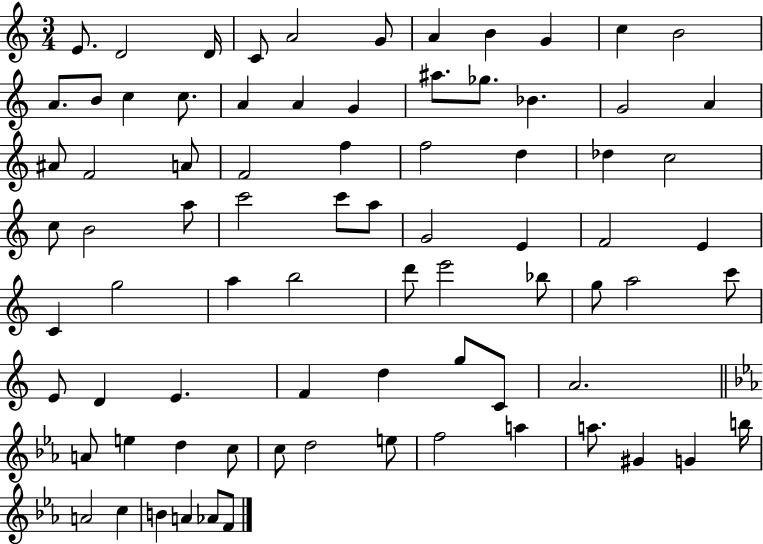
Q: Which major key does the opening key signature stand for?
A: C major